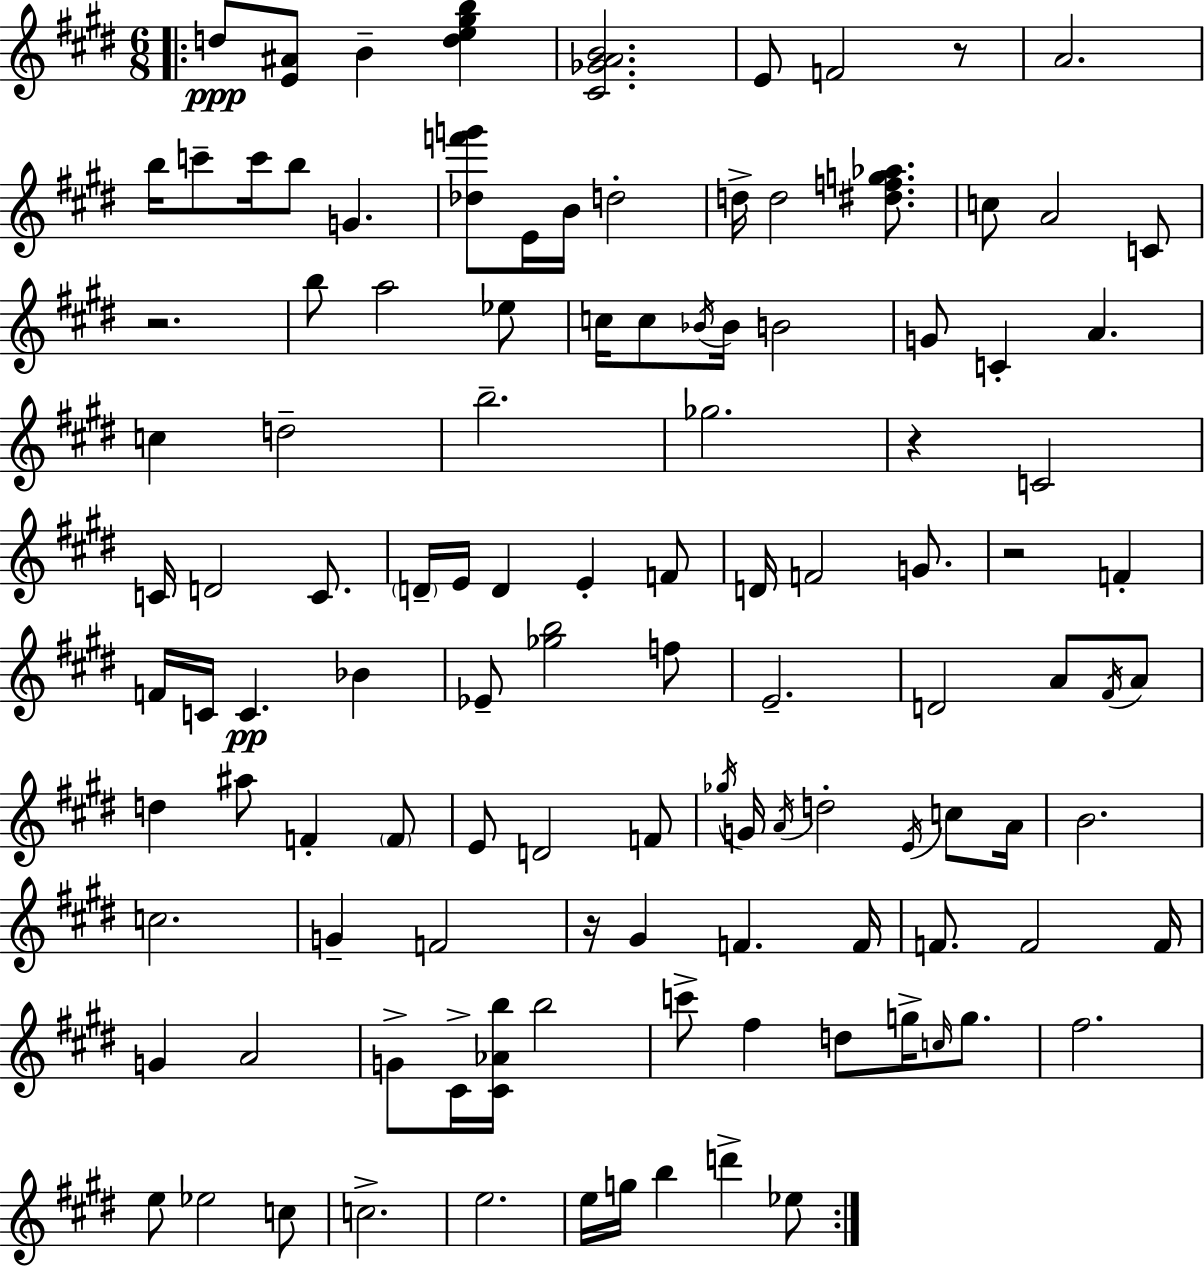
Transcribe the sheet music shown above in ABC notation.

X:1
T:
M:6/8
L:1/8
K:E
|: !ppp!=d [E^A] !tenuto!B2 [=degb]2 | [C_GAB]6 | E =F4 z | A6 |
b/2 !tenuto!=c' =c'/2 b =G3 | [_d=f'=g'] E/2 B/2 .=d4 | !accent!=d/2 =d4 [^d=f=g_a]3/2 | =c A4 =C |
z6 | b a4 _e | =c/2 =c {/_B/2} _B/2 =B4 | =G .=C2 A3 |
=c2 !tenuto!=d4 | !tenuto!b6 | _g6 | z2 =C4 |
=C/2 =D4 =C3/2 | !tenuto!=D/2 E/2 =D2 .E2 =F | =D/2 =F4 =G3/2 | z4 .=F2 |
=F/2 =C/2 !pp!=C3 _B2 | !tenuto!_E [_gb]4 =f | !tenuto!E6 | =D4 A {/F/2} A |
=d2 ^a .=F2 =F | E =D4 =F | {/_g/2} =G/2 {/A/2} .=d4 {/E/2} =c A/2 | B6 |
=c6 | !tenuto!=G2 =F4 | z/2 G2 =F3 =F/2 | =F3/2 =F4 =F/2 |
=G2 A4 | !accent!=G !accent!C/2 [C_Ab]/2 b4 | !accent!=c' f2 =d !accent!=g/2 {=c/2} =g3/2 | f6 |
e _e4 =c | !accent!=c6 | e6 | e/2 =g/2 b2 !accent!=d'2 _e :|